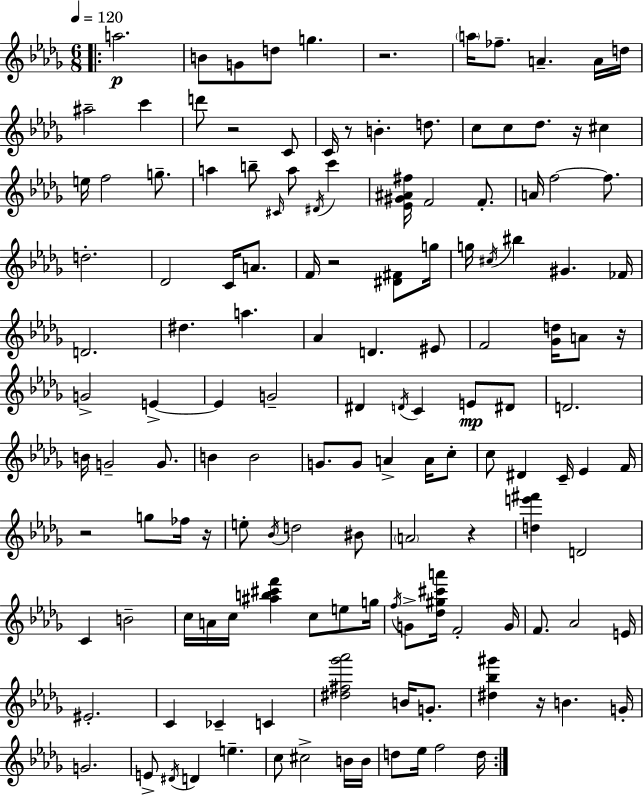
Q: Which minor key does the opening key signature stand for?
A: Bb minor